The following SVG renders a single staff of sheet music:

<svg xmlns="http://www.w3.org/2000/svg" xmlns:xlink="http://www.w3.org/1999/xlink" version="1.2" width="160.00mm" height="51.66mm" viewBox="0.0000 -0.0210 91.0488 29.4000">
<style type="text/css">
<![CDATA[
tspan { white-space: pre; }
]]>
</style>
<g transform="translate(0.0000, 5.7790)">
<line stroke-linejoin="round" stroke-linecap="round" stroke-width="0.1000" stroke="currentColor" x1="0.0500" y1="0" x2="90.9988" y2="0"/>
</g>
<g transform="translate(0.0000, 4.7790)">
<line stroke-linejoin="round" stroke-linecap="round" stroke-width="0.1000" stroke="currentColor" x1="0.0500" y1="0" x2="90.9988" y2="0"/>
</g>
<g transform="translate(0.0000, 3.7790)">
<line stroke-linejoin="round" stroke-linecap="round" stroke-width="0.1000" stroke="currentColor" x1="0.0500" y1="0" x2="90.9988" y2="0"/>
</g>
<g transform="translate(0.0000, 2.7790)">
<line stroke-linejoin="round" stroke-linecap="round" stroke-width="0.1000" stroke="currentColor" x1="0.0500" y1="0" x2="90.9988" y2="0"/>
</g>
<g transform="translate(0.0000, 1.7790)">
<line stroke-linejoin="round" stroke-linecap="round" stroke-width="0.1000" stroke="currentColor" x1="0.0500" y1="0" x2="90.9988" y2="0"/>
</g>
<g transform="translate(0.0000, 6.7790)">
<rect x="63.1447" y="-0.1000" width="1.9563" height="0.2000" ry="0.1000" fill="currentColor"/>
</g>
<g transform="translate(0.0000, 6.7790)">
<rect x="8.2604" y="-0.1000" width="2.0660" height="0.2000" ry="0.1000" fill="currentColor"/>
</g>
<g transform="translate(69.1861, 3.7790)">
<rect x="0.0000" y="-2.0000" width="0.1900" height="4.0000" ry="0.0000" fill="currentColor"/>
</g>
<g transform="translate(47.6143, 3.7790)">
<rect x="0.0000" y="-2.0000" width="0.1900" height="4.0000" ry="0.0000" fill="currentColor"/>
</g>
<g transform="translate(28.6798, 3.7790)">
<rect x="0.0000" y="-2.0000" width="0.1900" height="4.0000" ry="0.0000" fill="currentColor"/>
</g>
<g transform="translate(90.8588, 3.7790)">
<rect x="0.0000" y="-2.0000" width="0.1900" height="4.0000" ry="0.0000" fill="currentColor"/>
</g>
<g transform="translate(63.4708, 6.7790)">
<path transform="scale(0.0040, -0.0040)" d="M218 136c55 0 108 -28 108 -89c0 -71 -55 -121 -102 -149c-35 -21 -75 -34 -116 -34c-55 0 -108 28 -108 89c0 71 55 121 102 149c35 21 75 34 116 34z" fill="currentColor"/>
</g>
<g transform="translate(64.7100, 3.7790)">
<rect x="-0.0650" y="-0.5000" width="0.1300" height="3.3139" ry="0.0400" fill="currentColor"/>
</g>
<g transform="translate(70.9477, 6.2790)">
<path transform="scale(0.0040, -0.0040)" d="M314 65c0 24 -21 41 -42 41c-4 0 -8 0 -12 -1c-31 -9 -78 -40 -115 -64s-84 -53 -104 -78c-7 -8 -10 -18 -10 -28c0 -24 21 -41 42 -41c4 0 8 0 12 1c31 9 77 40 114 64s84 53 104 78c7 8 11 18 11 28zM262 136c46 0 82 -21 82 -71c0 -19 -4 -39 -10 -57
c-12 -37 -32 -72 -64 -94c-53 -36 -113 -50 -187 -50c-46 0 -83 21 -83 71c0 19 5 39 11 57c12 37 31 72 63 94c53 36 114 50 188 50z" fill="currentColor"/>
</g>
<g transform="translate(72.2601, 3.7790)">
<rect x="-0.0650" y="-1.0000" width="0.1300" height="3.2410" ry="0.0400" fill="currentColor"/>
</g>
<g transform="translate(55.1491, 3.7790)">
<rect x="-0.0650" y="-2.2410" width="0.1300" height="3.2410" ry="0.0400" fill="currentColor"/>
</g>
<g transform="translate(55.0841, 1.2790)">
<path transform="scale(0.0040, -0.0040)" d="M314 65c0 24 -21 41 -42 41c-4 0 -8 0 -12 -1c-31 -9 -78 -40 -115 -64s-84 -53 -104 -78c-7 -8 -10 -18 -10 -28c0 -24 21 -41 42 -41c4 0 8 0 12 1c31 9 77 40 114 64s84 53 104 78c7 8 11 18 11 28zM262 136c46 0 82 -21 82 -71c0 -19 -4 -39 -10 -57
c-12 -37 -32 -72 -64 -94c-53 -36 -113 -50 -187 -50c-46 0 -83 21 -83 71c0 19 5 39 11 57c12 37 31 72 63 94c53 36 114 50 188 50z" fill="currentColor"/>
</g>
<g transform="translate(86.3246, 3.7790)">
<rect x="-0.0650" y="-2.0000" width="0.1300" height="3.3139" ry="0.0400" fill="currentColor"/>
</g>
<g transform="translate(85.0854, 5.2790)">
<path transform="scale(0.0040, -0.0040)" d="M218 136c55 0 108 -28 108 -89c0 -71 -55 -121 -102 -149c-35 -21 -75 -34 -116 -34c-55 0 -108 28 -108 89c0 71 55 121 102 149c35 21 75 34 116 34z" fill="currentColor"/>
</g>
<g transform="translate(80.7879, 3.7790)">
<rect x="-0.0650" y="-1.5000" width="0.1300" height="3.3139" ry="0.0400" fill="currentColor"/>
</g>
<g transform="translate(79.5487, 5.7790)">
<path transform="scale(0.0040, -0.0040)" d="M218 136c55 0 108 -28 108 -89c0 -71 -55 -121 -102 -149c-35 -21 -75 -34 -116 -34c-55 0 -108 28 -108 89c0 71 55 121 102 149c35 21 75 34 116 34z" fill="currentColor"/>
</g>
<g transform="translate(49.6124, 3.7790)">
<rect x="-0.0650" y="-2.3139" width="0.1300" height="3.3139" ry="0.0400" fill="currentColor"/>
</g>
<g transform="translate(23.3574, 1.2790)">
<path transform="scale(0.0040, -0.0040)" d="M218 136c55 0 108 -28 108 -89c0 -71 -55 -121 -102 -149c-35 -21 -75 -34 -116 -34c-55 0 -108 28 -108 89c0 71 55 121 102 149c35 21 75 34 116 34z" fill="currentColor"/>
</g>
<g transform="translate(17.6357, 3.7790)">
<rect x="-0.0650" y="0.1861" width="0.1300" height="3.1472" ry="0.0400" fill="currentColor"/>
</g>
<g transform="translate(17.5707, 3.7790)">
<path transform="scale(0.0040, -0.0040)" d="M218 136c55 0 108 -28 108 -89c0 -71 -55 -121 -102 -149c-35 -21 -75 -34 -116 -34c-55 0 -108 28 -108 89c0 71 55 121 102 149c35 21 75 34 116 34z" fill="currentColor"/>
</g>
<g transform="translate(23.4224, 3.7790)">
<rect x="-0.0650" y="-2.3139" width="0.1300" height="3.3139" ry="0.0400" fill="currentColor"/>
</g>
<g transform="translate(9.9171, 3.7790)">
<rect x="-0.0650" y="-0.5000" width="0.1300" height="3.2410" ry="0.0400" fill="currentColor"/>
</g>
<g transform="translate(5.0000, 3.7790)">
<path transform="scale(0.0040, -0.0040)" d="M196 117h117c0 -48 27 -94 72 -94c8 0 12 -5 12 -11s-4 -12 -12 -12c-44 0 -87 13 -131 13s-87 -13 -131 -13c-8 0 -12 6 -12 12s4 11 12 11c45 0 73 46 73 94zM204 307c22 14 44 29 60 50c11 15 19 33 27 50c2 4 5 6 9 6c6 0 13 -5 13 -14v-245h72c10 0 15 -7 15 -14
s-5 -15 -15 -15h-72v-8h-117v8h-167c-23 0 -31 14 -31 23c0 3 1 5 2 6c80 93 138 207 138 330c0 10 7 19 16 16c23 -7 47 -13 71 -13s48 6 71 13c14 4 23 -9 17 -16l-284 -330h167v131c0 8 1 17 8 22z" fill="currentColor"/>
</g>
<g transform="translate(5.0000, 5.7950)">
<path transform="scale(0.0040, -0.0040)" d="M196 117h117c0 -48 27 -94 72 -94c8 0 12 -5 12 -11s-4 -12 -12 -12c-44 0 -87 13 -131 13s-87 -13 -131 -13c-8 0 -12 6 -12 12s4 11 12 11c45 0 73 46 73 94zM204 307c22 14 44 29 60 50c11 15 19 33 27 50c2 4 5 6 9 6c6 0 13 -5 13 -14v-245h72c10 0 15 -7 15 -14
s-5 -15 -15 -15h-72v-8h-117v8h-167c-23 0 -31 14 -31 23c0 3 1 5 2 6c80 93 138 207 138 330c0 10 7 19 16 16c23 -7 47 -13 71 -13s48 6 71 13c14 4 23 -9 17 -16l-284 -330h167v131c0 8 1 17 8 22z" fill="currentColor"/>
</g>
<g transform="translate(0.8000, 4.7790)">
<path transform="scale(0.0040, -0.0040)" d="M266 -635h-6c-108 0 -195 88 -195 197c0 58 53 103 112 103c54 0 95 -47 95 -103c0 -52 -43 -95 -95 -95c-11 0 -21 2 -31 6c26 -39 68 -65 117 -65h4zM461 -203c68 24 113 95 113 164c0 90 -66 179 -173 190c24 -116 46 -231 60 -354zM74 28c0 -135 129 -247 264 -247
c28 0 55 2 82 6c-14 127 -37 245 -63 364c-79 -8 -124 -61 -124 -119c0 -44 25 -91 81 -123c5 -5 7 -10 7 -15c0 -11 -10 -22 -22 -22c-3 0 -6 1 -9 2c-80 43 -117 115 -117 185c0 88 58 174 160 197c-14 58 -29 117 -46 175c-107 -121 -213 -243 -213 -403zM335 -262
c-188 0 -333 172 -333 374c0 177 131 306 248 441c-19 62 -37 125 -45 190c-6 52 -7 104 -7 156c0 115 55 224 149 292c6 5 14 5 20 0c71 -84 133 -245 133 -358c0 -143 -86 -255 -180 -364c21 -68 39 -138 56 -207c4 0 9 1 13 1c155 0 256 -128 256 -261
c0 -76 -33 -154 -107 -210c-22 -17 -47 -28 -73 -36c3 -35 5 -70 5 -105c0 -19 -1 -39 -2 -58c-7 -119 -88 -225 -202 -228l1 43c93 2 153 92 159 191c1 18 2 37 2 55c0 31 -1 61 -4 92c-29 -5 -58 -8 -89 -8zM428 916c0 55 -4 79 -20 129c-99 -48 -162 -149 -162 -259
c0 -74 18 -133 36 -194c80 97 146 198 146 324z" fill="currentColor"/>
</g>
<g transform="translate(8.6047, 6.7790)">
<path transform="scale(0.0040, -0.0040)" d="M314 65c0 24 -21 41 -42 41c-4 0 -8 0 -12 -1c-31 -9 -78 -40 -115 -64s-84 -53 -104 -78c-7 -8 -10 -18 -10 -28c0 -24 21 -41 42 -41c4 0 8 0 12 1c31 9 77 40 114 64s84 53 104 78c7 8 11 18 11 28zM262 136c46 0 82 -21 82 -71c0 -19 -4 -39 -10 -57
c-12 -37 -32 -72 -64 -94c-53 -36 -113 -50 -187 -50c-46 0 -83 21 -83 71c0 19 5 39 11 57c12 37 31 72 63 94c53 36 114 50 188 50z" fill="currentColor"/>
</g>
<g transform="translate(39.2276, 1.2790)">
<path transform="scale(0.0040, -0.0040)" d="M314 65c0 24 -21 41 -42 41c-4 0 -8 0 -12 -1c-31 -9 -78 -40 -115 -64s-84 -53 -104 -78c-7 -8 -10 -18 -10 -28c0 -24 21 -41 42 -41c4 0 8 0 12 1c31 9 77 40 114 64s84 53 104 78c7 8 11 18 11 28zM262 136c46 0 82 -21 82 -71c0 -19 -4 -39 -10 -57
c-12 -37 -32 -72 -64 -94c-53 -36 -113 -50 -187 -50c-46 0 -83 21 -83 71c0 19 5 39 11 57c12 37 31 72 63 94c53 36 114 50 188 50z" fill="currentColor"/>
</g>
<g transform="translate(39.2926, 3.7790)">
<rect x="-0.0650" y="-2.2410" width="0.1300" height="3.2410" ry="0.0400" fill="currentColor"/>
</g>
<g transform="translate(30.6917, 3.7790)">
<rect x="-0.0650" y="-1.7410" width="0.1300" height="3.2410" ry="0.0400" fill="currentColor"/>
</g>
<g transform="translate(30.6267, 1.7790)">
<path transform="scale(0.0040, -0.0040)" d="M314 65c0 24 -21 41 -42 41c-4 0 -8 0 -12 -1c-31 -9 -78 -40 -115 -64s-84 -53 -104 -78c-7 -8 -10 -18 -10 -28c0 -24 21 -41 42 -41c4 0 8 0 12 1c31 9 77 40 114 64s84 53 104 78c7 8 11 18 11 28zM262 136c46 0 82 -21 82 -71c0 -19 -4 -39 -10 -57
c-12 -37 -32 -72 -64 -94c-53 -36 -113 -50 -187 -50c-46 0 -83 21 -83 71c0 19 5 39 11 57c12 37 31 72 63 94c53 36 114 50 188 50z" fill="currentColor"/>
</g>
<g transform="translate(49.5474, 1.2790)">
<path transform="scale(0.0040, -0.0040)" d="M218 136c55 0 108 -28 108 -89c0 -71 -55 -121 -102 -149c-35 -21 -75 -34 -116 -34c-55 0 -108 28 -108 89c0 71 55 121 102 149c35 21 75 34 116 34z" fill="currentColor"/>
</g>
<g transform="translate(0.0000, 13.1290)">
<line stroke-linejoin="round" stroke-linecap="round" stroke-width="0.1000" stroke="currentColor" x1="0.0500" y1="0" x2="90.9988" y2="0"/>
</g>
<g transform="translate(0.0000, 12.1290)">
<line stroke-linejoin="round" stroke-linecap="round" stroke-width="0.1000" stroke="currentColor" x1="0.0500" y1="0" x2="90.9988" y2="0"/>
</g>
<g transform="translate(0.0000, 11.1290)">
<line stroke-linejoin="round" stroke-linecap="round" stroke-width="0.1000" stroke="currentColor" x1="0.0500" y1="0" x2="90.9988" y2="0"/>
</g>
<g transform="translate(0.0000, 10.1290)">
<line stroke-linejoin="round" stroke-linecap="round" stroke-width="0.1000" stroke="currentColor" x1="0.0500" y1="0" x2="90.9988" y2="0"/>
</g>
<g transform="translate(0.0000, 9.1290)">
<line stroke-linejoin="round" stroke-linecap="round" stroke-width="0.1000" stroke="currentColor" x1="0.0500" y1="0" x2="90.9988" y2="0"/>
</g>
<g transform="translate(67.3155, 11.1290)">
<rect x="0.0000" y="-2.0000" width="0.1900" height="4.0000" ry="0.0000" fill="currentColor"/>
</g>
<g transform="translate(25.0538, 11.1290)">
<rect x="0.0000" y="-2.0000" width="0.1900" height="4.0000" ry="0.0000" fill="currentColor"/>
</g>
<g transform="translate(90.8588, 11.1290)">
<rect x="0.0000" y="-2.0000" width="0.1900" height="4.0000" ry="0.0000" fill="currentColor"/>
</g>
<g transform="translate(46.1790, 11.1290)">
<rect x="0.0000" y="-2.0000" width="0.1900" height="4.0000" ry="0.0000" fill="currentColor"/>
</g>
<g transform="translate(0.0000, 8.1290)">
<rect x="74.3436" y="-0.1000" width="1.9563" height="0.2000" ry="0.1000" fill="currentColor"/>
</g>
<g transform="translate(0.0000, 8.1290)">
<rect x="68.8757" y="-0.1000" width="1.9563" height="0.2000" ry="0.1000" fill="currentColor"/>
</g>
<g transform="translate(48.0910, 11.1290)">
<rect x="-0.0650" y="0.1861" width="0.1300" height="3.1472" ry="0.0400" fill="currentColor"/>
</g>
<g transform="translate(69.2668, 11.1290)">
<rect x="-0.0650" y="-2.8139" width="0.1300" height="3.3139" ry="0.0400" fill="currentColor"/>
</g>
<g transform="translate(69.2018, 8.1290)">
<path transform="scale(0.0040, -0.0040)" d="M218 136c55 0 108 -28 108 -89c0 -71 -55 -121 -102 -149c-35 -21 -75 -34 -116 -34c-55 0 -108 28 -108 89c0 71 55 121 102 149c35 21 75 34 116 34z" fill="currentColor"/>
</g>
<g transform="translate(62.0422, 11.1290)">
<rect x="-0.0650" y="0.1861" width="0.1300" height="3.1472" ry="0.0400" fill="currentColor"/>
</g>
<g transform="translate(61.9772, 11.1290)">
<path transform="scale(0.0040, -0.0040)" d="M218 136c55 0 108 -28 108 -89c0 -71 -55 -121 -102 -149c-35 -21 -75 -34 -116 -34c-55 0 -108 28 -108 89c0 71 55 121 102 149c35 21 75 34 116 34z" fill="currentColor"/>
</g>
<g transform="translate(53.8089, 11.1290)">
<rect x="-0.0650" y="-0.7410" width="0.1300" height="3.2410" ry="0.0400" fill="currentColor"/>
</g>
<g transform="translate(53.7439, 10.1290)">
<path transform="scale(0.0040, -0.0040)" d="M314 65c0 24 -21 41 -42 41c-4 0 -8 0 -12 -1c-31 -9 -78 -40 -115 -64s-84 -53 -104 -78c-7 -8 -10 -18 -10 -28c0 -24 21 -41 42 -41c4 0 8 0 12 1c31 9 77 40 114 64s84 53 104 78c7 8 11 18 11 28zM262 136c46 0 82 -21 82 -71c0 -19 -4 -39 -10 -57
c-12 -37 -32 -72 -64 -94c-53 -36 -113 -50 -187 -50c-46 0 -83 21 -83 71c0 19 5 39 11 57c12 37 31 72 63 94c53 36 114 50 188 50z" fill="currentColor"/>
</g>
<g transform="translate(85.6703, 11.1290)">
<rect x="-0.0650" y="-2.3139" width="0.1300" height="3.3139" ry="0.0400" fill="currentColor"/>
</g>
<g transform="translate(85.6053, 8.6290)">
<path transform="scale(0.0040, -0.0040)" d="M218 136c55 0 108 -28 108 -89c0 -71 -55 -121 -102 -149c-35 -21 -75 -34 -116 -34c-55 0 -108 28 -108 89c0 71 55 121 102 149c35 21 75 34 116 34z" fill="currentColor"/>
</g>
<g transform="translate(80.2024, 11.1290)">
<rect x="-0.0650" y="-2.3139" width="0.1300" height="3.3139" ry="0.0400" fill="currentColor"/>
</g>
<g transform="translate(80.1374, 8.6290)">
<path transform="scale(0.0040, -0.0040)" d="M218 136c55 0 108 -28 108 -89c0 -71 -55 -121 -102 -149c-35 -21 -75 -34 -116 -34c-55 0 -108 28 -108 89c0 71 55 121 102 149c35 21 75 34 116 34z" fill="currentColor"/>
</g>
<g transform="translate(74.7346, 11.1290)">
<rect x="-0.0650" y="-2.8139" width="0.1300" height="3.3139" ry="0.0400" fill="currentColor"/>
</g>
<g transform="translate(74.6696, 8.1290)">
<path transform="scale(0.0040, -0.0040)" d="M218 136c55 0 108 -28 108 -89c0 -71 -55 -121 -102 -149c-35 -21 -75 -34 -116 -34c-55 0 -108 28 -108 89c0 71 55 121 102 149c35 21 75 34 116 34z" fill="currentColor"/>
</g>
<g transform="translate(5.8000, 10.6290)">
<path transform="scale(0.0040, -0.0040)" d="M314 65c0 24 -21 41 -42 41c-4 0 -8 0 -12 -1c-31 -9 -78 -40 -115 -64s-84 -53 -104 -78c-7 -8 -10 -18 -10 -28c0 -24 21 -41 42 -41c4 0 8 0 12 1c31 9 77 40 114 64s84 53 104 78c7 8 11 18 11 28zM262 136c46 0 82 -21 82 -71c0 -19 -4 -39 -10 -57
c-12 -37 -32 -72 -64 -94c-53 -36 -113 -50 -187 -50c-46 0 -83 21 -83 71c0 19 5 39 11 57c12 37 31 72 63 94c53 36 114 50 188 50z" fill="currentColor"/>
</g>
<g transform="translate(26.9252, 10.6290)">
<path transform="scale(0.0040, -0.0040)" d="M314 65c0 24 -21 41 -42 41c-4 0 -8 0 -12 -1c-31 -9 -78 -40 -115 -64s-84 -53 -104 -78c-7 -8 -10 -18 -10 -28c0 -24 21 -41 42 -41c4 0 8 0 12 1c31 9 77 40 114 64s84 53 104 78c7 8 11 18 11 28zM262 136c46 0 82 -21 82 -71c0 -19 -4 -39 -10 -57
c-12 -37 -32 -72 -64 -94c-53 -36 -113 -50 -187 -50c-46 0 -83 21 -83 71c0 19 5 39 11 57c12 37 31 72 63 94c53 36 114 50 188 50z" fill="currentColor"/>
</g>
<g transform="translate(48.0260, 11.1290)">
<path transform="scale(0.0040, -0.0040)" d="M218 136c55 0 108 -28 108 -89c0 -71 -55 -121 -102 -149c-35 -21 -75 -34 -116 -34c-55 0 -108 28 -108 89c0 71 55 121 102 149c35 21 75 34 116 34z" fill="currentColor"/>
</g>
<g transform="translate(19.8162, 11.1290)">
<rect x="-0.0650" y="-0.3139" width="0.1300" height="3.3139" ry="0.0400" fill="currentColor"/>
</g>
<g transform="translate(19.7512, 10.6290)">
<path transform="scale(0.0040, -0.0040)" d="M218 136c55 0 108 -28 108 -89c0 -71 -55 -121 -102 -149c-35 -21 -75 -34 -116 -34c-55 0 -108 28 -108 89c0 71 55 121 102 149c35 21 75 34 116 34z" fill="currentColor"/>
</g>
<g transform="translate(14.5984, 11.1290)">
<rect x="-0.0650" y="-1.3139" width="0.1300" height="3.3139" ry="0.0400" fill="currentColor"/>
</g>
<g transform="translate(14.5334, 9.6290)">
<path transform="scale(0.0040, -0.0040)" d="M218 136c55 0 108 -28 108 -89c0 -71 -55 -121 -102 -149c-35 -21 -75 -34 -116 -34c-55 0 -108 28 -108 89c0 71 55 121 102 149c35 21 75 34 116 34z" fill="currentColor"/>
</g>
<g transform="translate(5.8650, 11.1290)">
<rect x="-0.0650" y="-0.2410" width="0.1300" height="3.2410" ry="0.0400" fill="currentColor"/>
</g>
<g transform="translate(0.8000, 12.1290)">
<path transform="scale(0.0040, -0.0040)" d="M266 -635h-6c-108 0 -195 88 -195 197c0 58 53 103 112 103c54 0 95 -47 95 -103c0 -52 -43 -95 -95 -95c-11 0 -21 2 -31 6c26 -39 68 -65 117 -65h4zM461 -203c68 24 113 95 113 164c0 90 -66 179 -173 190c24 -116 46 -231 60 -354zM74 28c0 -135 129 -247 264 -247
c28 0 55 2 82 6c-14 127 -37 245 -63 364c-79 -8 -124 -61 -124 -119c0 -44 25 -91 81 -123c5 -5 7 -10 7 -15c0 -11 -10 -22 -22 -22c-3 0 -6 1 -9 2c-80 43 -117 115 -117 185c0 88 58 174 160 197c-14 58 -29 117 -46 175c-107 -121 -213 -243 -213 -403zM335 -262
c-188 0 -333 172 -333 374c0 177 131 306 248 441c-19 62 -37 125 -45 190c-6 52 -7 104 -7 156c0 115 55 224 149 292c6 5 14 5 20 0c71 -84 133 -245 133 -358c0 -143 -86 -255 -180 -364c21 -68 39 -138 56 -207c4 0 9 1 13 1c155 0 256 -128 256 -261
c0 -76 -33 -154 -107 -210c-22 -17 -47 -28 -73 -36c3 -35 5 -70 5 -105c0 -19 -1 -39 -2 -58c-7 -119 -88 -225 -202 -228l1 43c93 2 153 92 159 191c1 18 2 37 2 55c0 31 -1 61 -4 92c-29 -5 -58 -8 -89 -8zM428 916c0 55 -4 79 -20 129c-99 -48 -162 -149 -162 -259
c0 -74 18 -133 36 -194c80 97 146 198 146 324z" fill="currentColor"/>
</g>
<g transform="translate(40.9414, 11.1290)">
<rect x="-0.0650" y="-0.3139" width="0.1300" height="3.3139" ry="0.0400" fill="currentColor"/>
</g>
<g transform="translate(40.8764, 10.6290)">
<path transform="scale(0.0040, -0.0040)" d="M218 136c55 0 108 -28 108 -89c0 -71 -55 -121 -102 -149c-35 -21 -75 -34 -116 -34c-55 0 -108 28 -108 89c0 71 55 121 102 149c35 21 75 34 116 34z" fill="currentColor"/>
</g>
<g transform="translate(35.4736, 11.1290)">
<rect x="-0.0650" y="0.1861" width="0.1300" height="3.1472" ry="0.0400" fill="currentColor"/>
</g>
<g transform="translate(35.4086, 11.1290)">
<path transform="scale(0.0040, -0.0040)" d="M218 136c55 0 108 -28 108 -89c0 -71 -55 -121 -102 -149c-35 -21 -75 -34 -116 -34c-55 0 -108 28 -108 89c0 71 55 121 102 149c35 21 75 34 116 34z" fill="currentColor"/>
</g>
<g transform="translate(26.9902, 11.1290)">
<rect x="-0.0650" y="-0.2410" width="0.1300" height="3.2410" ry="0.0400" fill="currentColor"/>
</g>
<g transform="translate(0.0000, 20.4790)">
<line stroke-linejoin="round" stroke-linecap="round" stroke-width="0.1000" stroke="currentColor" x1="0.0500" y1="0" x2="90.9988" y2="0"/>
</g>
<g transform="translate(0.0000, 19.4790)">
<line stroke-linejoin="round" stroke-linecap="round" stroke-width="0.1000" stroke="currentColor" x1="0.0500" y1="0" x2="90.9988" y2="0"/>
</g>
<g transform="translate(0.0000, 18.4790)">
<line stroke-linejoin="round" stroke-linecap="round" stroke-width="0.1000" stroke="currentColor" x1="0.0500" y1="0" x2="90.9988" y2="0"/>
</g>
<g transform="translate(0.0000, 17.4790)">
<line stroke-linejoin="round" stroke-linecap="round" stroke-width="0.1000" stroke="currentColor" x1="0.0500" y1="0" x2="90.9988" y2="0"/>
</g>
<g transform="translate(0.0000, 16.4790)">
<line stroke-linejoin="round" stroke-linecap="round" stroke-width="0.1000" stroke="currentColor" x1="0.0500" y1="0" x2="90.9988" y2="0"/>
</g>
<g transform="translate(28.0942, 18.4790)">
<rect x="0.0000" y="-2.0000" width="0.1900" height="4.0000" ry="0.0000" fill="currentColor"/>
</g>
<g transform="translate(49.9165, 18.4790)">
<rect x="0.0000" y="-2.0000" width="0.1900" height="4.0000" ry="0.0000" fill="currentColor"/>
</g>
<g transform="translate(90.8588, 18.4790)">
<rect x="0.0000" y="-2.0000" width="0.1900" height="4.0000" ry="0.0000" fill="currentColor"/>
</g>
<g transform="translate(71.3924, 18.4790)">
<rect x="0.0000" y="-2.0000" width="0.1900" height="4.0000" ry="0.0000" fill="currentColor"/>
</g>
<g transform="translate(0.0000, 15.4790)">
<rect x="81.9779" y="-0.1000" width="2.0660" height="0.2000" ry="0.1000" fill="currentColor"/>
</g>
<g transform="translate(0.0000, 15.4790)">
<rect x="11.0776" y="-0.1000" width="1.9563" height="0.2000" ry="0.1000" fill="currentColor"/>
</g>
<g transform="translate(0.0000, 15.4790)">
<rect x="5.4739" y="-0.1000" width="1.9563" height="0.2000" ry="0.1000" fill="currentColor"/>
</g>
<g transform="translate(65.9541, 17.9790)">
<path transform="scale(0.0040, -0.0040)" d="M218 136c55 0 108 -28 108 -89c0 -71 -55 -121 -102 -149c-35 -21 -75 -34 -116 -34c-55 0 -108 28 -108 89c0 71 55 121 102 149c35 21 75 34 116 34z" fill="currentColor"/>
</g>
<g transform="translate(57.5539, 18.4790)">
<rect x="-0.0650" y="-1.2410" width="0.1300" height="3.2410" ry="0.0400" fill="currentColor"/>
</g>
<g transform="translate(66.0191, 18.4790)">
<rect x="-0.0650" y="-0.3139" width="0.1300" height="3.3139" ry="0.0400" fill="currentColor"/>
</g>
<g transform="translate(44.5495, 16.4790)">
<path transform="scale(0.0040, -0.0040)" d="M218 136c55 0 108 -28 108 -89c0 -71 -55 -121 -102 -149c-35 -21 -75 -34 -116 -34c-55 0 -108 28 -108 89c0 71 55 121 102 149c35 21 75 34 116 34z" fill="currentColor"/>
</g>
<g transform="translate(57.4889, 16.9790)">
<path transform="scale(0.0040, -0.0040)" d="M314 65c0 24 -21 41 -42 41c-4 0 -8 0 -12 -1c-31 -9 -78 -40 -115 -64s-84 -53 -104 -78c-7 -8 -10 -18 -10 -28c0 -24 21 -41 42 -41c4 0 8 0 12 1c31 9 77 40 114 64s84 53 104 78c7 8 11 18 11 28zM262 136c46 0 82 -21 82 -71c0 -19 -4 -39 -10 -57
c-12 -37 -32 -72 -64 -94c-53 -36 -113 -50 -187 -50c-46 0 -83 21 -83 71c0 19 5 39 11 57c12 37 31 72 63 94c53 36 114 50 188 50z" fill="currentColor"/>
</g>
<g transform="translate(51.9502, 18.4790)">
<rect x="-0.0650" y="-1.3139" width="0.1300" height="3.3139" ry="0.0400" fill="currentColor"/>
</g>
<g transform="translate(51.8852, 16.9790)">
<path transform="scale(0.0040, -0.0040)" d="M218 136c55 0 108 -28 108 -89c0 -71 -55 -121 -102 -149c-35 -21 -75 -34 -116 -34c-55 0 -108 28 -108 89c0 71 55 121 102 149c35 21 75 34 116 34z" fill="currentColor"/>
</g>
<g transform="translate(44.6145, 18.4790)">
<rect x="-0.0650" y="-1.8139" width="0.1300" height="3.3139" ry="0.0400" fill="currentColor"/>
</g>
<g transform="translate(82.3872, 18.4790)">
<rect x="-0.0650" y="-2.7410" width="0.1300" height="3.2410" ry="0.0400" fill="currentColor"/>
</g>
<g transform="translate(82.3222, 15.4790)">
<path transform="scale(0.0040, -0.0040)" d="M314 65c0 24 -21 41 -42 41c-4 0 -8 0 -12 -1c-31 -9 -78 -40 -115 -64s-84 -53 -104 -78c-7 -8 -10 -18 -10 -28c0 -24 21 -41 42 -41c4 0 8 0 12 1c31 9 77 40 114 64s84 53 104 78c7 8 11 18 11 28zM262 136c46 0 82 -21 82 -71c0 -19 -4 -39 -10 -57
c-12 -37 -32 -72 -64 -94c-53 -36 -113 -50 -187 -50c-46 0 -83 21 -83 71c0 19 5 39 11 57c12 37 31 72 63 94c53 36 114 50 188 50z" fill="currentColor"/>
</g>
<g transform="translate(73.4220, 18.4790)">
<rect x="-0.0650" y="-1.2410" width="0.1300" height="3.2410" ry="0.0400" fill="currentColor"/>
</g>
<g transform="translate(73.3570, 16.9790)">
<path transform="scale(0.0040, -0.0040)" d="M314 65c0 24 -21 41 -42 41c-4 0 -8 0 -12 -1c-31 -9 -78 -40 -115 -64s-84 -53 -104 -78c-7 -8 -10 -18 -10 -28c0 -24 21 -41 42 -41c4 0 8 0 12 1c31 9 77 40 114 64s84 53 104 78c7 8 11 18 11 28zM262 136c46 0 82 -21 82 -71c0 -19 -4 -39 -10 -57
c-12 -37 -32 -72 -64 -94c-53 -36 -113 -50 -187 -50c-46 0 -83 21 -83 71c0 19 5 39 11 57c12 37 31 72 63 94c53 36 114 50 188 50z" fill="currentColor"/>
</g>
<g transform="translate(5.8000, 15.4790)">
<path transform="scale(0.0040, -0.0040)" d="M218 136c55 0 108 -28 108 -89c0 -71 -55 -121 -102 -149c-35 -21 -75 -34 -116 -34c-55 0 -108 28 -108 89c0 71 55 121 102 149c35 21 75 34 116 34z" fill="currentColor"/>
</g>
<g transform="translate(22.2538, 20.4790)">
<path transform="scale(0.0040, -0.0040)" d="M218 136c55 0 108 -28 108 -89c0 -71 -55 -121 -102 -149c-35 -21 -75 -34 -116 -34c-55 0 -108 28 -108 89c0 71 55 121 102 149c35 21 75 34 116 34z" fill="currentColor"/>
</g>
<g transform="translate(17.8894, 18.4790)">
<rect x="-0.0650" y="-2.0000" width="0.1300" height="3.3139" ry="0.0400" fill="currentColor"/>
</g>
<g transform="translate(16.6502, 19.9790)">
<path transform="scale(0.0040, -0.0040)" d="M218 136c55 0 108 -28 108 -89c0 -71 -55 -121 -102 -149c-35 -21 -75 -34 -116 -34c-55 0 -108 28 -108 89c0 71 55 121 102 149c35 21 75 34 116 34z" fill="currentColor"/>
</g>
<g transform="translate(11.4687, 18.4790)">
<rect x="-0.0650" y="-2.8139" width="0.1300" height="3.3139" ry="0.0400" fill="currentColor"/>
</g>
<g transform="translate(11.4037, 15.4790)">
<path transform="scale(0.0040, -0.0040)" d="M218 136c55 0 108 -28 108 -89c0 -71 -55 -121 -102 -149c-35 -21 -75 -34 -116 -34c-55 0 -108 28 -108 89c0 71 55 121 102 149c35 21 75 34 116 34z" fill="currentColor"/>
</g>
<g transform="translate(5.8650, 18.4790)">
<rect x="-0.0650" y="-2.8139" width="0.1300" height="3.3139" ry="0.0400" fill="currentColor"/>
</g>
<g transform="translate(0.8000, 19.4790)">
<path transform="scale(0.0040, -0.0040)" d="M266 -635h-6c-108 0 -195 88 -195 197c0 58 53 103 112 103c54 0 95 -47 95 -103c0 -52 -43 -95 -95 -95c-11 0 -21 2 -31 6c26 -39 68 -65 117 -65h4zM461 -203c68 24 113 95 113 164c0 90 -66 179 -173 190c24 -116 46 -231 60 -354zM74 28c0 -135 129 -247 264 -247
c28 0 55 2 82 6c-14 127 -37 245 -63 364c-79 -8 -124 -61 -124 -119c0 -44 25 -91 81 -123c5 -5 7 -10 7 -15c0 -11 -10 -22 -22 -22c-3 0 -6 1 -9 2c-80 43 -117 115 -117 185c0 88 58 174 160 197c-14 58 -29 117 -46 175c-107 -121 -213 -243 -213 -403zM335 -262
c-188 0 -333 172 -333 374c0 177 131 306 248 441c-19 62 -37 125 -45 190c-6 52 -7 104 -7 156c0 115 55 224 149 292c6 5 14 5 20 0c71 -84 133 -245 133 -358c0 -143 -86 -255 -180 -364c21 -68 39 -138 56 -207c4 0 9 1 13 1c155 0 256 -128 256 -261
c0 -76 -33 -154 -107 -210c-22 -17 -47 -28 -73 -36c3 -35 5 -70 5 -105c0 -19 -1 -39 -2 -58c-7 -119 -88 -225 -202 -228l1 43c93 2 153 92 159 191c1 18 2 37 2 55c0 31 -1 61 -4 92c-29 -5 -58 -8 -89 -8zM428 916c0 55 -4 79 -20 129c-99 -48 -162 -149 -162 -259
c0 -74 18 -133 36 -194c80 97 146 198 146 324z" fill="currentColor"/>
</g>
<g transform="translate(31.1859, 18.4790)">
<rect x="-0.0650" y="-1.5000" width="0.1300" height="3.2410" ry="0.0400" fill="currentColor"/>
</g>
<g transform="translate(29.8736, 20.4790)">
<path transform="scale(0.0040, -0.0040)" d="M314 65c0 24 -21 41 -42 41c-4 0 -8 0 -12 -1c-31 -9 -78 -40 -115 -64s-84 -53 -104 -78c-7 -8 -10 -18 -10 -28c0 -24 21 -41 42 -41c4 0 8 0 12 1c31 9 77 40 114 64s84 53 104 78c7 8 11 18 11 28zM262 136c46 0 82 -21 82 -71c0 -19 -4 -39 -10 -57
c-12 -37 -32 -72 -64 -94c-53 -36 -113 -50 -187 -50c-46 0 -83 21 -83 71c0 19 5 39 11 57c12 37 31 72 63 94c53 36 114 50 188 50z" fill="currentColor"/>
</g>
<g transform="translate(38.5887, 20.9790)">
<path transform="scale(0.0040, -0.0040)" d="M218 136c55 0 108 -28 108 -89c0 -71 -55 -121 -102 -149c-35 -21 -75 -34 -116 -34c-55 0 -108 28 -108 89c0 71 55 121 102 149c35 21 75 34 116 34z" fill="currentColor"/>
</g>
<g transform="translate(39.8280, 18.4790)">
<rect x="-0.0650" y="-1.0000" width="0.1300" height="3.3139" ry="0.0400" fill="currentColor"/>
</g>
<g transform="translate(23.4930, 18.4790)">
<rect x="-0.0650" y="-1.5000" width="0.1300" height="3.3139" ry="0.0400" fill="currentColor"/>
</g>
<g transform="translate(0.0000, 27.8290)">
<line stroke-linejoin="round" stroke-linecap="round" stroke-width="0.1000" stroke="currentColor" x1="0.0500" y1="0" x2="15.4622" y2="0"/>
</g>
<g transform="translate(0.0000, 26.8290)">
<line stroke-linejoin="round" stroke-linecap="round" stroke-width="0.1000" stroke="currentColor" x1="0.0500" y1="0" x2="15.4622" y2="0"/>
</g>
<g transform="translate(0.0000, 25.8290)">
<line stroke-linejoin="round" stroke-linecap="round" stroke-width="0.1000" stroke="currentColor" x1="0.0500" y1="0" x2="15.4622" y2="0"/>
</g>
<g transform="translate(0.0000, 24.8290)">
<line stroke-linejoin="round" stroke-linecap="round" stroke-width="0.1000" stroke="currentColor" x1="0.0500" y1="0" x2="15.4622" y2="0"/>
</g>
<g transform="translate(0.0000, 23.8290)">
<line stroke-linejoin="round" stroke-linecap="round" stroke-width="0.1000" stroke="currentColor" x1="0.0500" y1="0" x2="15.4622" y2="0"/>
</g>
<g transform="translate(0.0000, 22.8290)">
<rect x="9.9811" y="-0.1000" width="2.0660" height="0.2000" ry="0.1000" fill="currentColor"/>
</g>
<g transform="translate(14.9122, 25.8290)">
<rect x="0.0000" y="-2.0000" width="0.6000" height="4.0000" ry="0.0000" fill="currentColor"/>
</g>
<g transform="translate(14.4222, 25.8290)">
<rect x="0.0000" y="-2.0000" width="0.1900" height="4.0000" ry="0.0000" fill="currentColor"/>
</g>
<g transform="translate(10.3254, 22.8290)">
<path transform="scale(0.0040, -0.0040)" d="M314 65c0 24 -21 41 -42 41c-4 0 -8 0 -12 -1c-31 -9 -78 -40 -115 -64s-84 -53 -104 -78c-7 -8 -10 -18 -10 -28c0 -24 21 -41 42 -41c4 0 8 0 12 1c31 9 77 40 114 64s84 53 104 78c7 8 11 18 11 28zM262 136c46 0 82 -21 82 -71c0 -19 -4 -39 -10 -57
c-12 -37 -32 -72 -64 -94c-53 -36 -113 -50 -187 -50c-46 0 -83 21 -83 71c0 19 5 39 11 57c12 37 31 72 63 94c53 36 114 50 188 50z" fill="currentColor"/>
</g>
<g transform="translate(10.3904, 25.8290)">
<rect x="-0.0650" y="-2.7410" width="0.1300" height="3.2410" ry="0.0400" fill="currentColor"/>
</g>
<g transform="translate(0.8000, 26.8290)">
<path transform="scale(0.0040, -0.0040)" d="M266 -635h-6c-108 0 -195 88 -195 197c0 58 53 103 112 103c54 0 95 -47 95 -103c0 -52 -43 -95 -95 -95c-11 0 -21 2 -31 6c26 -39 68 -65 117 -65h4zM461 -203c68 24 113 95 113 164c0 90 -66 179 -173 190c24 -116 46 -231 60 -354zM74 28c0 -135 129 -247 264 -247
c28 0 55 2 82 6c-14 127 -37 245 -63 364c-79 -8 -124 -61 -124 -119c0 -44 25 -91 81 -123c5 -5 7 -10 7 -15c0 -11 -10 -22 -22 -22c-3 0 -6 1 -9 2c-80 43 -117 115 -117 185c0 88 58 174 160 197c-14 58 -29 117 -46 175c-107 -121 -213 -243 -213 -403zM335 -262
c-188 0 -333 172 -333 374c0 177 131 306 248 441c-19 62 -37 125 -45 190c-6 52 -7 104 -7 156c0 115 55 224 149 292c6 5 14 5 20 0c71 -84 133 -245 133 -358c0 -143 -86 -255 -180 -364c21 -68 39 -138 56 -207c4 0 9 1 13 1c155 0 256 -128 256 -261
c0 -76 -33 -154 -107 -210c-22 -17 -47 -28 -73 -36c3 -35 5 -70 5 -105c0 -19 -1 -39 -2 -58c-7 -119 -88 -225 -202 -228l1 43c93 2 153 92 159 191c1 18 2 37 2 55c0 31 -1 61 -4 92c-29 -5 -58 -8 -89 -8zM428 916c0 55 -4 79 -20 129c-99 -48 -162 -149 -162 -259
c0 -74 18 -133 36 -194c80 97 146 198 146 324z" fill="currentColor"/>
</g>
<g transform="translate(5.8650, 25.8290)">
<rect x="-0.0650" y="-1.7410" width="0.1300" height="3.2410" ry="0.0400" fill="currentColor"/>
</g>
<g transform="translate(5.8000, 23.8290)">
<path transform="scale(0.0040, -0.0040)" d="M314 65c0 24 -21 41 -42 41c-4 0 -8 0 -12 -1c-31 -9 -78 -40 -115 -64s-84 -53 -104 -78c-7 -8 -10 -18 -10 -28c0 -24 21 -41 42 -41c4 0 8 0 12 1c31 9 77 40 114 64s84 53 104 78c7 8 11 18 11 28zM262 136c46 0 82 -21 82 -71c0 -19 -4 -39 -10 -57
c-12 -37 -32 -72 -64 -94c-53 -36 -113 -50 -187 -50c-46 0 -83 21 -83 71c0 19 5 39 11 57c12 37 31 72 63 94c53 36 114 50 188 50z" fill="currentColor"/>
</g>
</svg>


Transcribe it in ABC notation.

X:1
T:
M:4/4
L:1/8
K:C
C4 B2 g2 | f4 g4 | g2 g4 C2 | D4 E2 F2 |
c4 e2 c2 | c4 B2 c2 | B2 d4 B2 | a2 a2 g2 g2 |
a2 a2 F2 E2 | E4 D2 f2 | e2 e4 c2 | e4 a4 |
f4 a4 |]